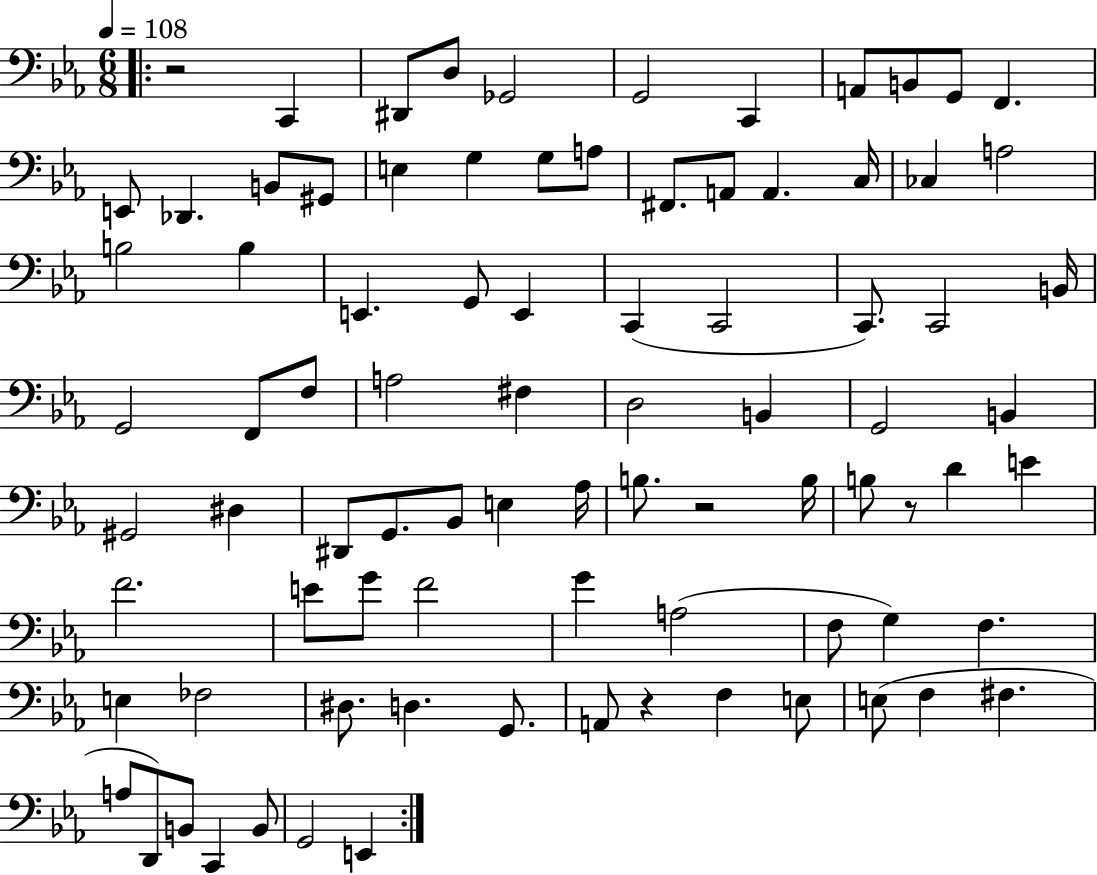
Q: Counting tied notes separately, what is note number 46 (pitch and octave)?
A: D#2